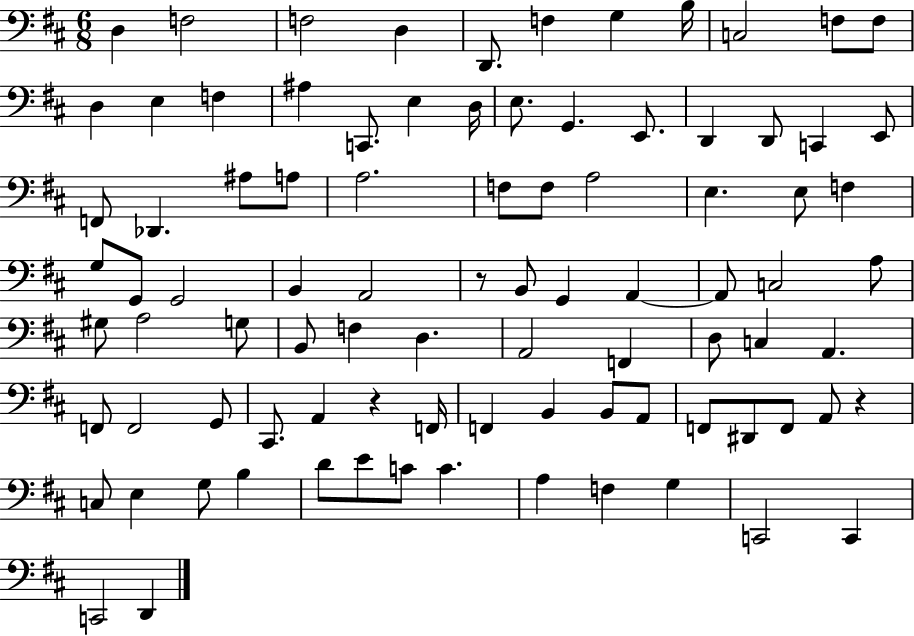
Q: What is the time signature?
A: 6/8